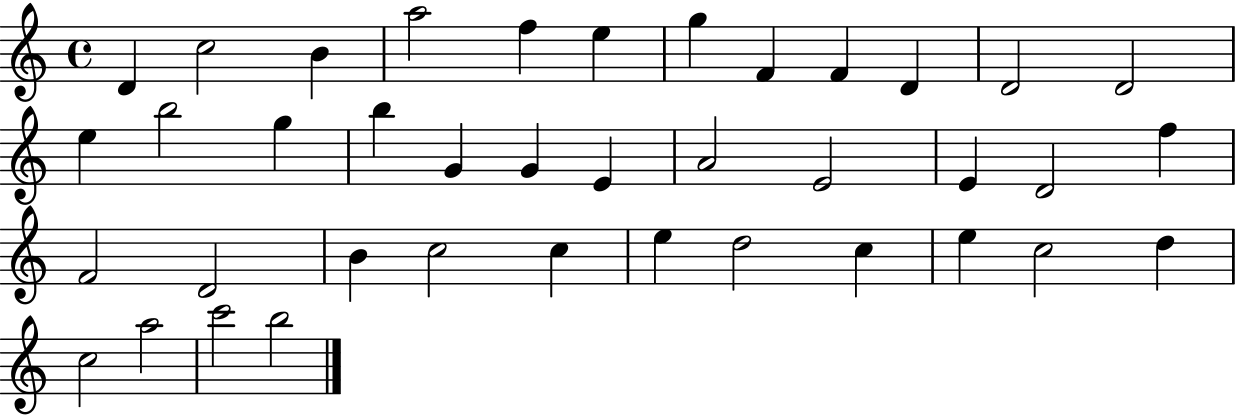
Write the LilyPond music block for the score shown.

{
  \clef treble
  \time 4/4
  \defaultTimeSignature
  \key c \major
  d'4 c''2 b'4 | a''2 f''4 e''4 | g''4 f'4 f'4 d'4 | d'2 d'2 | \break e''4 b''2 g''4 | b''4 g'4 g'4 e'4 | a'2 e'2 | e'4 d'2 f''4 | \break f'2 d'2 | b'4 c''2 c''4 | e''4 d''2 c''4 | e''4 c''2 d''4 | \break c''2 a''2 | c'''2 b''2 | \bar "|."
}